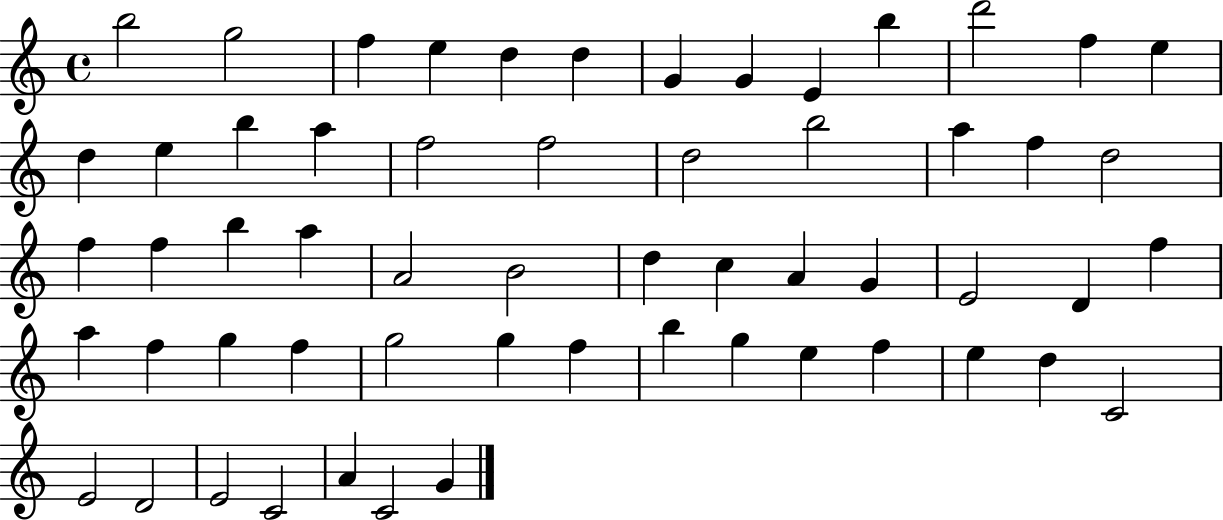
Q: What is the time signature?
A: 4/4